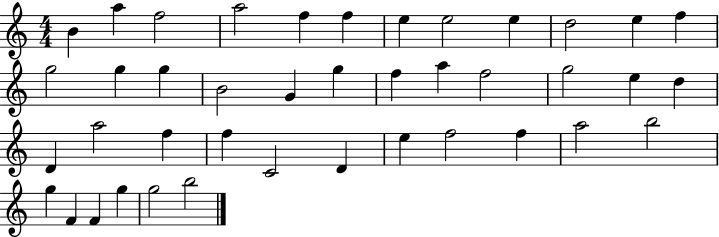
{
  \clef treble
  \numericTimeSignature
  \time 4/4
  \key c \major
  b'4 a''4 f''2 | a''2 f''4 f''4 | e''4 e''2 e''4 | d''2 e''4 f''4 | \break g''2 g''4 g''4 | b'2 g'4 g''4 | f''4 a''4 f''2 | g''2 e''4 d''4 | \break d'4 a''2 f''4 | f''4 c'2 d'4 | e''4 f''2 f''4 | a''2 b''2 | \break g''4 f'4 f'4 g''4 | g''2 b''2 | \bar "|."
}